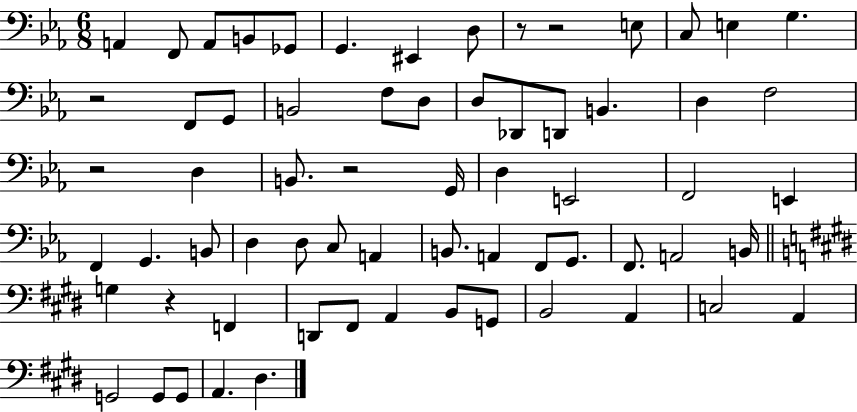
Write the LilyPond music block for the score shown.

{
  \clef bass
  \numericTimeSignature
  \time 6/8
  \key ees \major
  a,4 f,8 a,8 b,8 ges,8 | g,4. eis,4 d8 | r8 r2 e8 | c8 e4 g4. | \break r2 f,8 g,8 | b,2 f8 d8 | d8 des,8 d,8 b,4. | d4 f2 | \break r2 d4 | b,8. r2 g,16 | d4 e,2 | f,2 e,4 | \break f,4 g,4. b,8 | d4 d8 c8 a,4 | b,8. a,4 f,8 g,8. | f,8. a,2 b,16 | \break \bar "||" \break \key e \major g4 r4 f,4 | d,8 fis,8 a,4 b,8 g,8 | b,2 a,4 | c2 a,4 | \break g,2 g,8 g,8 | a,4. dis4. | \bar "|."
}